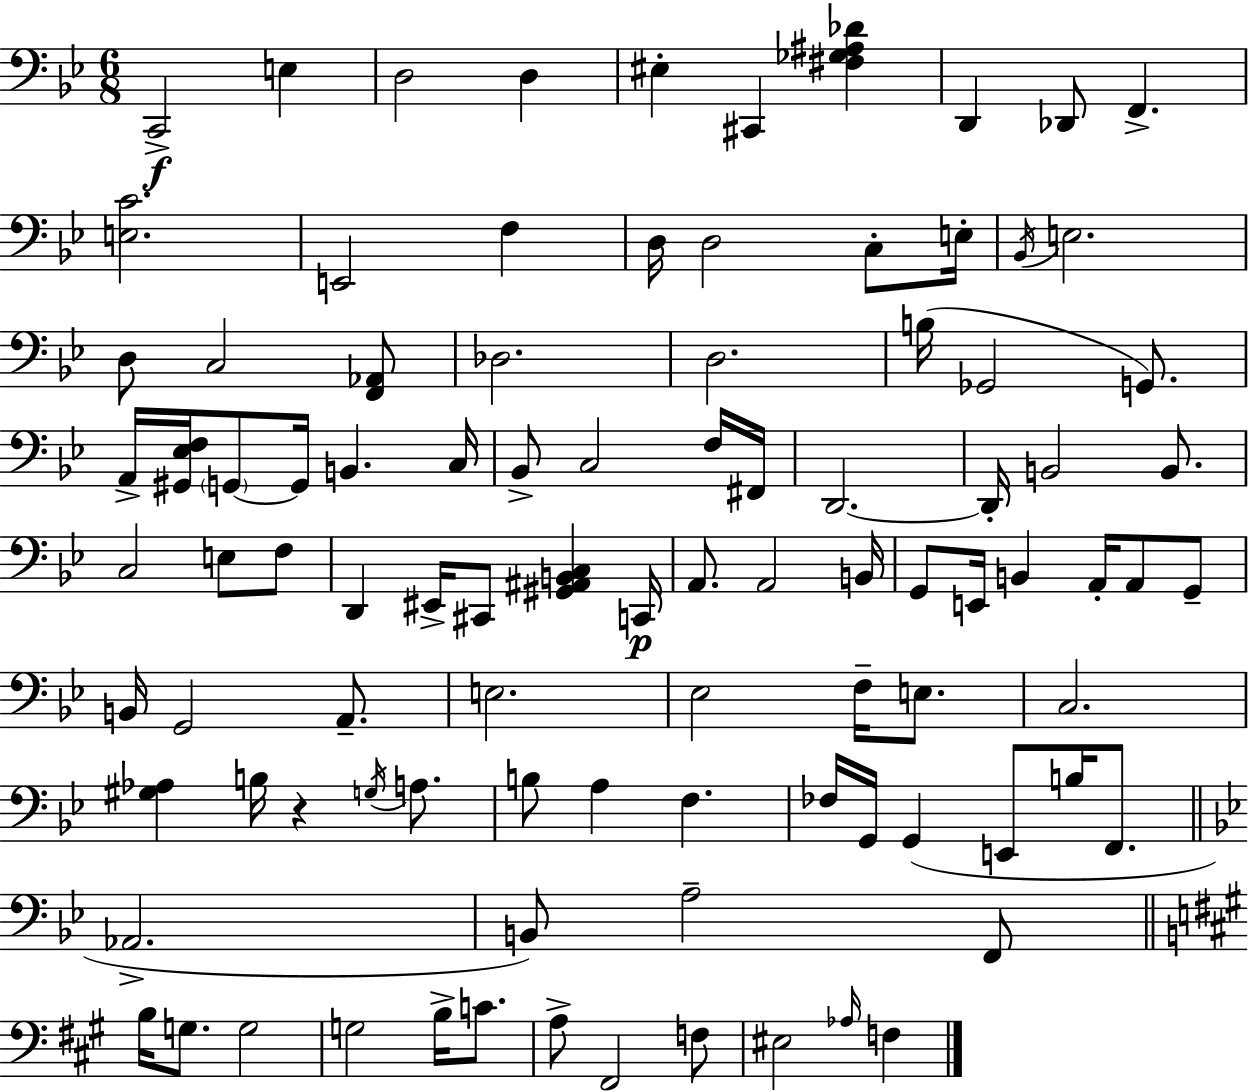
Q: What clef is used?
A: bass